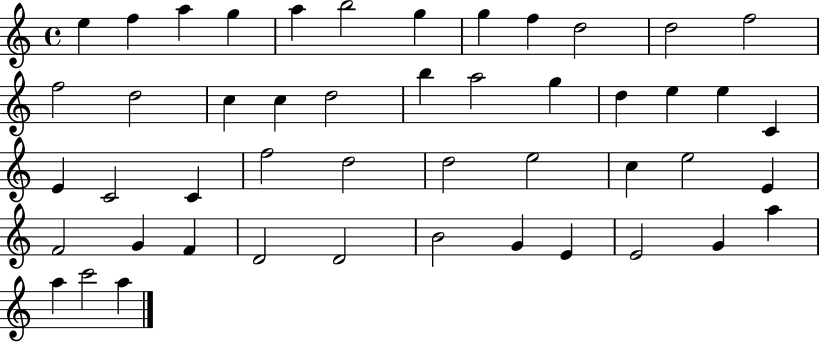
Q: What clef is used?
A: treble